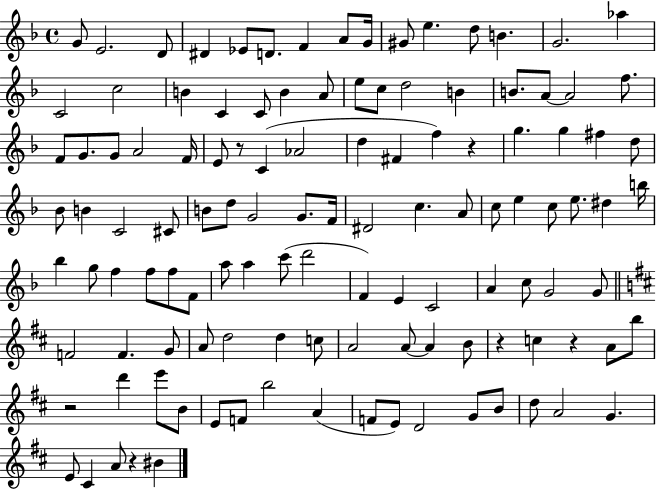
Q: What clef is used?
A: treble